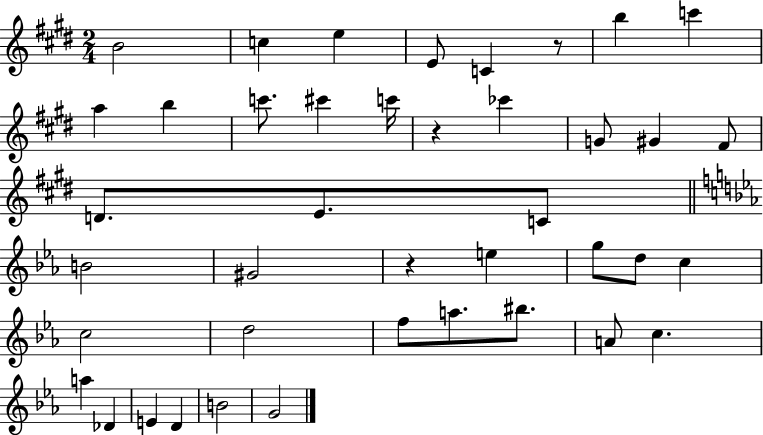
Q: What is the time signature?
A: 2/4